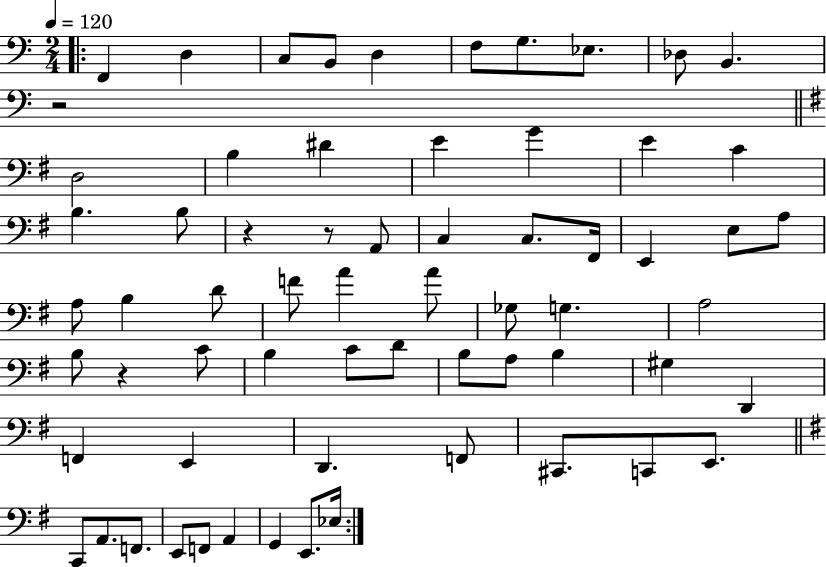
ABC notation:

X:1
T:
M:2/4
L:1/8
Q:1/4=120
K:C clef=bass
|: F,,2 D,2 | C, B,, D,2 | F, G,3/2 _E,3/2 | _D, B,,3 |
z4 ||
K:Em clef=bass
D,4 | B,2 ^D2 | E2 G2 | E2 C2 |
B,3 B, | z2 z A,, | C,2 C,3/2 F,,/2 | E,,2 E, A, |
A, B,2 D | =F A2 A | _G, =G,3 | A,4 |
B, z2 C | B,2 C D | B, A, B,2 | ^G,2 D,,2 |
=F,,2 E,,2 | D,,3 =F,, | ^C,,3/2 =C,, E,,3/2 ||
K:Em clef=bass
C,, A,,3/2 =F,,3/2 | E,, =F,, A,,2 | G,,2 E,,3/2 _E,/2 :|